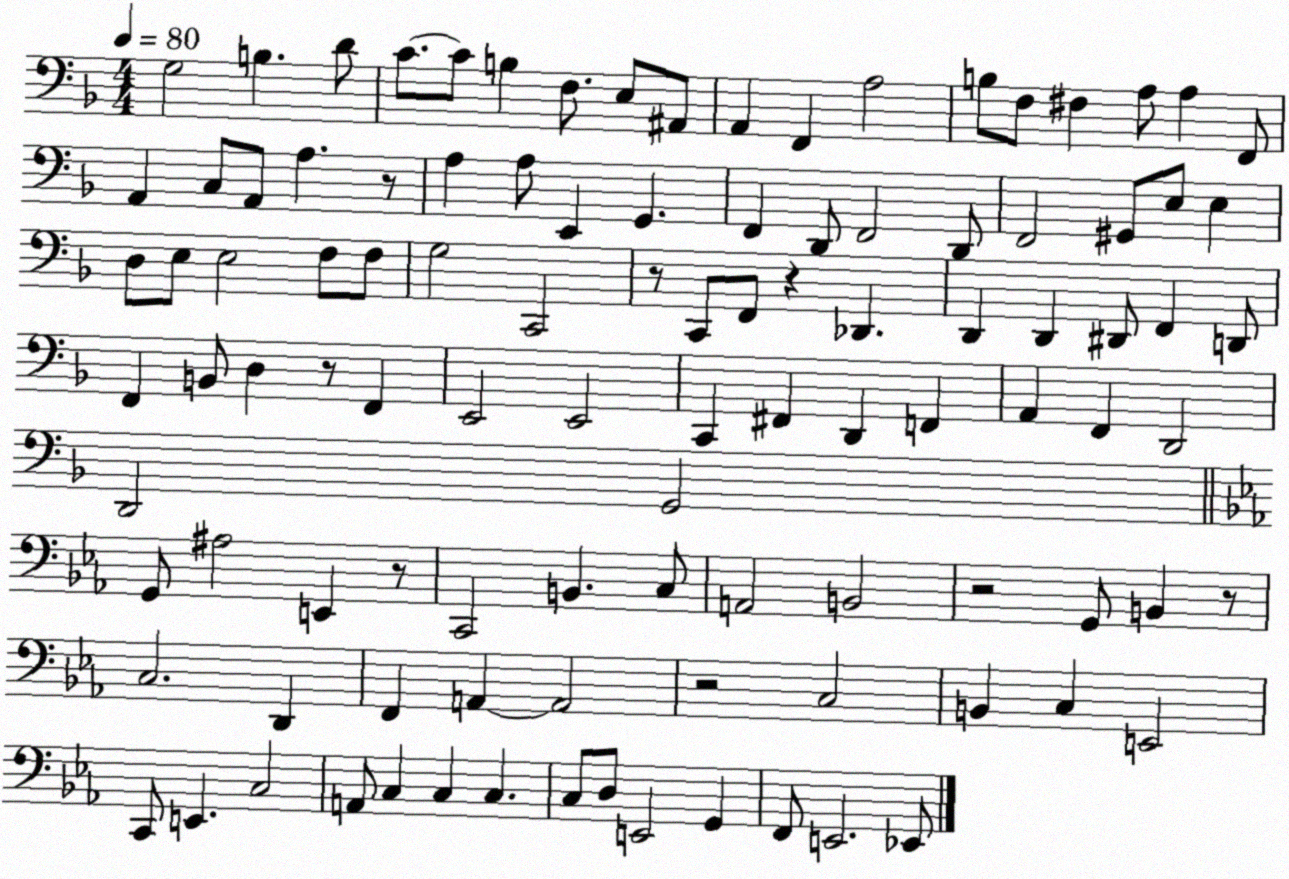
X:1
T:
M:4/4
L:1/8
Q:1/4=80
K:F clef=bass
G,4 =B,3 D | C3/2- C =B,2 F,3/2 E, ^A,, | A,,2 F,,2 A,4 | =B, F, ^F,2 A, A,2 =F,, |
A,,2 C, A,, A,3 z | A,2 A, E,,2 G,,3 | F,,2 D,, F,,4 D,, | F,,4 ^G,, E, E,2 |
D, E, E,4 F, F, | G,4 C,,4 | z C,, F,, z2 _D,,3 | D,,2 D,,2 ^D,, F,,2 =D,, |
F,,2 =B,, D,2 z F,,2 | E,,4 E,,4 | C,,2 ^F,,2 D,,2 =F,,2 | A,,2 F,,2 D,,4 |
D,,4 G,,4 ||
K:Eb clef=bass
G,, ^A,4 =E,,2 z | C,,4 =B,,3 C, | =A,,4 =B,,4 | z4 G,, =B,,2 z |
C,6 D,,2 | F,,2 =A,,2- =A,,4 | z4 C,4 | =B,,2 C,2 =E,,4 |
C,, =E,,3 C,4 | =A,, C,2 C,2 C,3 | C, D, =E,,4 G,,2 | F,, =E,,6 _E,, |]